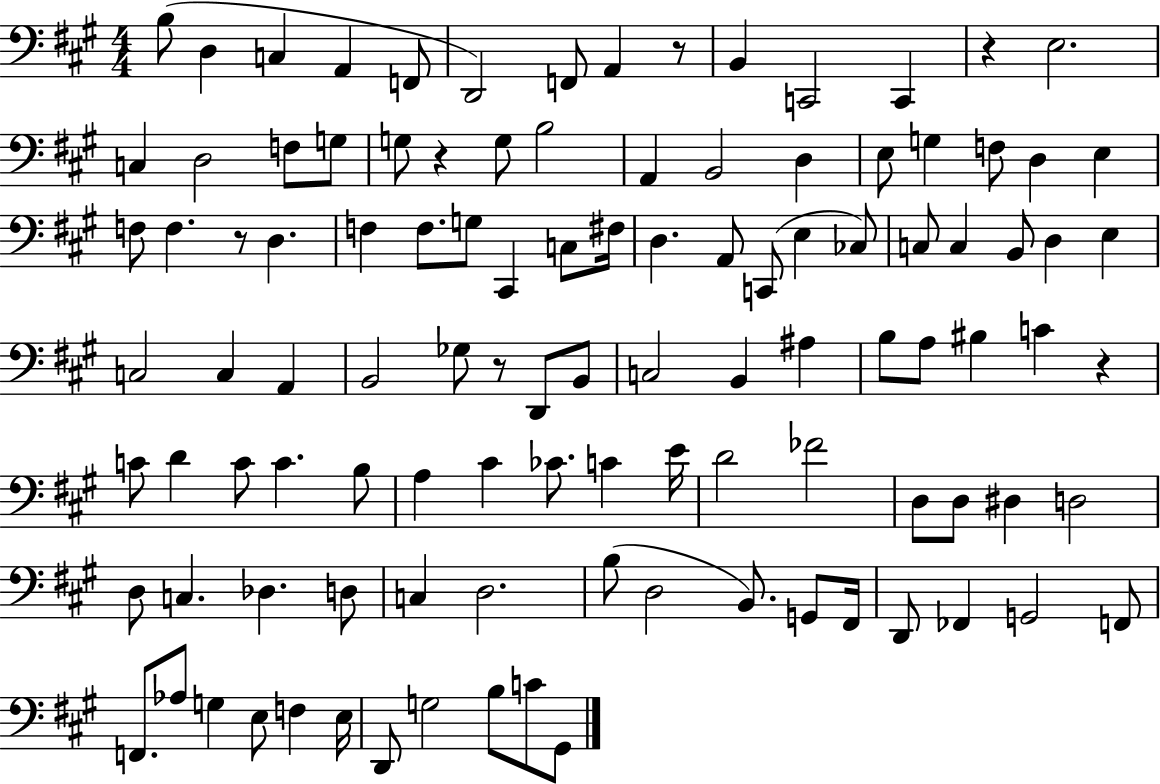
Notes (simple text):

B3/e D3/q C3/q A2/q F2/e D2/h F2/e A2/q R/e B2/q C2/h C2/q R/q E3/h. C3/q D3/h F3/e G3/e G3/e R/q G3/e B3/h A2/q B2/h D3/q E3/e G3/q F3/e D3/q E3/q F3/e F3/q. R/e D3/q. F3/q F3/e. G3/e C#2/q C3/e F#3/s D3/q. A2/e C2/e E3/q Cb3/e C3/e C3/q B2/e D3/q E3/q C3/h C3/q A2/q B2/h Gb3/e R/e D2/e B2/e C3/h B2/q A#3/q B3/e A3/e B#3/q C4/q R/q C4/e D4/q C4/e C4/q. B3/e A3/q C#4/q Cb4/e. C4/q E4/s D4/h Fb4/h D3/e D3/e D#3/q D3/h D3/e C3/q. Db3/q. D3/e C3/q D3/h. B3/e D3/h B2/e. G2/e F#2/s D2/e Fb2/q G2/h F2/e F2/e. Ab3/e G3/q E3/e F3/q E3/s D2/e G3/h B3/e C4/e G#2/e